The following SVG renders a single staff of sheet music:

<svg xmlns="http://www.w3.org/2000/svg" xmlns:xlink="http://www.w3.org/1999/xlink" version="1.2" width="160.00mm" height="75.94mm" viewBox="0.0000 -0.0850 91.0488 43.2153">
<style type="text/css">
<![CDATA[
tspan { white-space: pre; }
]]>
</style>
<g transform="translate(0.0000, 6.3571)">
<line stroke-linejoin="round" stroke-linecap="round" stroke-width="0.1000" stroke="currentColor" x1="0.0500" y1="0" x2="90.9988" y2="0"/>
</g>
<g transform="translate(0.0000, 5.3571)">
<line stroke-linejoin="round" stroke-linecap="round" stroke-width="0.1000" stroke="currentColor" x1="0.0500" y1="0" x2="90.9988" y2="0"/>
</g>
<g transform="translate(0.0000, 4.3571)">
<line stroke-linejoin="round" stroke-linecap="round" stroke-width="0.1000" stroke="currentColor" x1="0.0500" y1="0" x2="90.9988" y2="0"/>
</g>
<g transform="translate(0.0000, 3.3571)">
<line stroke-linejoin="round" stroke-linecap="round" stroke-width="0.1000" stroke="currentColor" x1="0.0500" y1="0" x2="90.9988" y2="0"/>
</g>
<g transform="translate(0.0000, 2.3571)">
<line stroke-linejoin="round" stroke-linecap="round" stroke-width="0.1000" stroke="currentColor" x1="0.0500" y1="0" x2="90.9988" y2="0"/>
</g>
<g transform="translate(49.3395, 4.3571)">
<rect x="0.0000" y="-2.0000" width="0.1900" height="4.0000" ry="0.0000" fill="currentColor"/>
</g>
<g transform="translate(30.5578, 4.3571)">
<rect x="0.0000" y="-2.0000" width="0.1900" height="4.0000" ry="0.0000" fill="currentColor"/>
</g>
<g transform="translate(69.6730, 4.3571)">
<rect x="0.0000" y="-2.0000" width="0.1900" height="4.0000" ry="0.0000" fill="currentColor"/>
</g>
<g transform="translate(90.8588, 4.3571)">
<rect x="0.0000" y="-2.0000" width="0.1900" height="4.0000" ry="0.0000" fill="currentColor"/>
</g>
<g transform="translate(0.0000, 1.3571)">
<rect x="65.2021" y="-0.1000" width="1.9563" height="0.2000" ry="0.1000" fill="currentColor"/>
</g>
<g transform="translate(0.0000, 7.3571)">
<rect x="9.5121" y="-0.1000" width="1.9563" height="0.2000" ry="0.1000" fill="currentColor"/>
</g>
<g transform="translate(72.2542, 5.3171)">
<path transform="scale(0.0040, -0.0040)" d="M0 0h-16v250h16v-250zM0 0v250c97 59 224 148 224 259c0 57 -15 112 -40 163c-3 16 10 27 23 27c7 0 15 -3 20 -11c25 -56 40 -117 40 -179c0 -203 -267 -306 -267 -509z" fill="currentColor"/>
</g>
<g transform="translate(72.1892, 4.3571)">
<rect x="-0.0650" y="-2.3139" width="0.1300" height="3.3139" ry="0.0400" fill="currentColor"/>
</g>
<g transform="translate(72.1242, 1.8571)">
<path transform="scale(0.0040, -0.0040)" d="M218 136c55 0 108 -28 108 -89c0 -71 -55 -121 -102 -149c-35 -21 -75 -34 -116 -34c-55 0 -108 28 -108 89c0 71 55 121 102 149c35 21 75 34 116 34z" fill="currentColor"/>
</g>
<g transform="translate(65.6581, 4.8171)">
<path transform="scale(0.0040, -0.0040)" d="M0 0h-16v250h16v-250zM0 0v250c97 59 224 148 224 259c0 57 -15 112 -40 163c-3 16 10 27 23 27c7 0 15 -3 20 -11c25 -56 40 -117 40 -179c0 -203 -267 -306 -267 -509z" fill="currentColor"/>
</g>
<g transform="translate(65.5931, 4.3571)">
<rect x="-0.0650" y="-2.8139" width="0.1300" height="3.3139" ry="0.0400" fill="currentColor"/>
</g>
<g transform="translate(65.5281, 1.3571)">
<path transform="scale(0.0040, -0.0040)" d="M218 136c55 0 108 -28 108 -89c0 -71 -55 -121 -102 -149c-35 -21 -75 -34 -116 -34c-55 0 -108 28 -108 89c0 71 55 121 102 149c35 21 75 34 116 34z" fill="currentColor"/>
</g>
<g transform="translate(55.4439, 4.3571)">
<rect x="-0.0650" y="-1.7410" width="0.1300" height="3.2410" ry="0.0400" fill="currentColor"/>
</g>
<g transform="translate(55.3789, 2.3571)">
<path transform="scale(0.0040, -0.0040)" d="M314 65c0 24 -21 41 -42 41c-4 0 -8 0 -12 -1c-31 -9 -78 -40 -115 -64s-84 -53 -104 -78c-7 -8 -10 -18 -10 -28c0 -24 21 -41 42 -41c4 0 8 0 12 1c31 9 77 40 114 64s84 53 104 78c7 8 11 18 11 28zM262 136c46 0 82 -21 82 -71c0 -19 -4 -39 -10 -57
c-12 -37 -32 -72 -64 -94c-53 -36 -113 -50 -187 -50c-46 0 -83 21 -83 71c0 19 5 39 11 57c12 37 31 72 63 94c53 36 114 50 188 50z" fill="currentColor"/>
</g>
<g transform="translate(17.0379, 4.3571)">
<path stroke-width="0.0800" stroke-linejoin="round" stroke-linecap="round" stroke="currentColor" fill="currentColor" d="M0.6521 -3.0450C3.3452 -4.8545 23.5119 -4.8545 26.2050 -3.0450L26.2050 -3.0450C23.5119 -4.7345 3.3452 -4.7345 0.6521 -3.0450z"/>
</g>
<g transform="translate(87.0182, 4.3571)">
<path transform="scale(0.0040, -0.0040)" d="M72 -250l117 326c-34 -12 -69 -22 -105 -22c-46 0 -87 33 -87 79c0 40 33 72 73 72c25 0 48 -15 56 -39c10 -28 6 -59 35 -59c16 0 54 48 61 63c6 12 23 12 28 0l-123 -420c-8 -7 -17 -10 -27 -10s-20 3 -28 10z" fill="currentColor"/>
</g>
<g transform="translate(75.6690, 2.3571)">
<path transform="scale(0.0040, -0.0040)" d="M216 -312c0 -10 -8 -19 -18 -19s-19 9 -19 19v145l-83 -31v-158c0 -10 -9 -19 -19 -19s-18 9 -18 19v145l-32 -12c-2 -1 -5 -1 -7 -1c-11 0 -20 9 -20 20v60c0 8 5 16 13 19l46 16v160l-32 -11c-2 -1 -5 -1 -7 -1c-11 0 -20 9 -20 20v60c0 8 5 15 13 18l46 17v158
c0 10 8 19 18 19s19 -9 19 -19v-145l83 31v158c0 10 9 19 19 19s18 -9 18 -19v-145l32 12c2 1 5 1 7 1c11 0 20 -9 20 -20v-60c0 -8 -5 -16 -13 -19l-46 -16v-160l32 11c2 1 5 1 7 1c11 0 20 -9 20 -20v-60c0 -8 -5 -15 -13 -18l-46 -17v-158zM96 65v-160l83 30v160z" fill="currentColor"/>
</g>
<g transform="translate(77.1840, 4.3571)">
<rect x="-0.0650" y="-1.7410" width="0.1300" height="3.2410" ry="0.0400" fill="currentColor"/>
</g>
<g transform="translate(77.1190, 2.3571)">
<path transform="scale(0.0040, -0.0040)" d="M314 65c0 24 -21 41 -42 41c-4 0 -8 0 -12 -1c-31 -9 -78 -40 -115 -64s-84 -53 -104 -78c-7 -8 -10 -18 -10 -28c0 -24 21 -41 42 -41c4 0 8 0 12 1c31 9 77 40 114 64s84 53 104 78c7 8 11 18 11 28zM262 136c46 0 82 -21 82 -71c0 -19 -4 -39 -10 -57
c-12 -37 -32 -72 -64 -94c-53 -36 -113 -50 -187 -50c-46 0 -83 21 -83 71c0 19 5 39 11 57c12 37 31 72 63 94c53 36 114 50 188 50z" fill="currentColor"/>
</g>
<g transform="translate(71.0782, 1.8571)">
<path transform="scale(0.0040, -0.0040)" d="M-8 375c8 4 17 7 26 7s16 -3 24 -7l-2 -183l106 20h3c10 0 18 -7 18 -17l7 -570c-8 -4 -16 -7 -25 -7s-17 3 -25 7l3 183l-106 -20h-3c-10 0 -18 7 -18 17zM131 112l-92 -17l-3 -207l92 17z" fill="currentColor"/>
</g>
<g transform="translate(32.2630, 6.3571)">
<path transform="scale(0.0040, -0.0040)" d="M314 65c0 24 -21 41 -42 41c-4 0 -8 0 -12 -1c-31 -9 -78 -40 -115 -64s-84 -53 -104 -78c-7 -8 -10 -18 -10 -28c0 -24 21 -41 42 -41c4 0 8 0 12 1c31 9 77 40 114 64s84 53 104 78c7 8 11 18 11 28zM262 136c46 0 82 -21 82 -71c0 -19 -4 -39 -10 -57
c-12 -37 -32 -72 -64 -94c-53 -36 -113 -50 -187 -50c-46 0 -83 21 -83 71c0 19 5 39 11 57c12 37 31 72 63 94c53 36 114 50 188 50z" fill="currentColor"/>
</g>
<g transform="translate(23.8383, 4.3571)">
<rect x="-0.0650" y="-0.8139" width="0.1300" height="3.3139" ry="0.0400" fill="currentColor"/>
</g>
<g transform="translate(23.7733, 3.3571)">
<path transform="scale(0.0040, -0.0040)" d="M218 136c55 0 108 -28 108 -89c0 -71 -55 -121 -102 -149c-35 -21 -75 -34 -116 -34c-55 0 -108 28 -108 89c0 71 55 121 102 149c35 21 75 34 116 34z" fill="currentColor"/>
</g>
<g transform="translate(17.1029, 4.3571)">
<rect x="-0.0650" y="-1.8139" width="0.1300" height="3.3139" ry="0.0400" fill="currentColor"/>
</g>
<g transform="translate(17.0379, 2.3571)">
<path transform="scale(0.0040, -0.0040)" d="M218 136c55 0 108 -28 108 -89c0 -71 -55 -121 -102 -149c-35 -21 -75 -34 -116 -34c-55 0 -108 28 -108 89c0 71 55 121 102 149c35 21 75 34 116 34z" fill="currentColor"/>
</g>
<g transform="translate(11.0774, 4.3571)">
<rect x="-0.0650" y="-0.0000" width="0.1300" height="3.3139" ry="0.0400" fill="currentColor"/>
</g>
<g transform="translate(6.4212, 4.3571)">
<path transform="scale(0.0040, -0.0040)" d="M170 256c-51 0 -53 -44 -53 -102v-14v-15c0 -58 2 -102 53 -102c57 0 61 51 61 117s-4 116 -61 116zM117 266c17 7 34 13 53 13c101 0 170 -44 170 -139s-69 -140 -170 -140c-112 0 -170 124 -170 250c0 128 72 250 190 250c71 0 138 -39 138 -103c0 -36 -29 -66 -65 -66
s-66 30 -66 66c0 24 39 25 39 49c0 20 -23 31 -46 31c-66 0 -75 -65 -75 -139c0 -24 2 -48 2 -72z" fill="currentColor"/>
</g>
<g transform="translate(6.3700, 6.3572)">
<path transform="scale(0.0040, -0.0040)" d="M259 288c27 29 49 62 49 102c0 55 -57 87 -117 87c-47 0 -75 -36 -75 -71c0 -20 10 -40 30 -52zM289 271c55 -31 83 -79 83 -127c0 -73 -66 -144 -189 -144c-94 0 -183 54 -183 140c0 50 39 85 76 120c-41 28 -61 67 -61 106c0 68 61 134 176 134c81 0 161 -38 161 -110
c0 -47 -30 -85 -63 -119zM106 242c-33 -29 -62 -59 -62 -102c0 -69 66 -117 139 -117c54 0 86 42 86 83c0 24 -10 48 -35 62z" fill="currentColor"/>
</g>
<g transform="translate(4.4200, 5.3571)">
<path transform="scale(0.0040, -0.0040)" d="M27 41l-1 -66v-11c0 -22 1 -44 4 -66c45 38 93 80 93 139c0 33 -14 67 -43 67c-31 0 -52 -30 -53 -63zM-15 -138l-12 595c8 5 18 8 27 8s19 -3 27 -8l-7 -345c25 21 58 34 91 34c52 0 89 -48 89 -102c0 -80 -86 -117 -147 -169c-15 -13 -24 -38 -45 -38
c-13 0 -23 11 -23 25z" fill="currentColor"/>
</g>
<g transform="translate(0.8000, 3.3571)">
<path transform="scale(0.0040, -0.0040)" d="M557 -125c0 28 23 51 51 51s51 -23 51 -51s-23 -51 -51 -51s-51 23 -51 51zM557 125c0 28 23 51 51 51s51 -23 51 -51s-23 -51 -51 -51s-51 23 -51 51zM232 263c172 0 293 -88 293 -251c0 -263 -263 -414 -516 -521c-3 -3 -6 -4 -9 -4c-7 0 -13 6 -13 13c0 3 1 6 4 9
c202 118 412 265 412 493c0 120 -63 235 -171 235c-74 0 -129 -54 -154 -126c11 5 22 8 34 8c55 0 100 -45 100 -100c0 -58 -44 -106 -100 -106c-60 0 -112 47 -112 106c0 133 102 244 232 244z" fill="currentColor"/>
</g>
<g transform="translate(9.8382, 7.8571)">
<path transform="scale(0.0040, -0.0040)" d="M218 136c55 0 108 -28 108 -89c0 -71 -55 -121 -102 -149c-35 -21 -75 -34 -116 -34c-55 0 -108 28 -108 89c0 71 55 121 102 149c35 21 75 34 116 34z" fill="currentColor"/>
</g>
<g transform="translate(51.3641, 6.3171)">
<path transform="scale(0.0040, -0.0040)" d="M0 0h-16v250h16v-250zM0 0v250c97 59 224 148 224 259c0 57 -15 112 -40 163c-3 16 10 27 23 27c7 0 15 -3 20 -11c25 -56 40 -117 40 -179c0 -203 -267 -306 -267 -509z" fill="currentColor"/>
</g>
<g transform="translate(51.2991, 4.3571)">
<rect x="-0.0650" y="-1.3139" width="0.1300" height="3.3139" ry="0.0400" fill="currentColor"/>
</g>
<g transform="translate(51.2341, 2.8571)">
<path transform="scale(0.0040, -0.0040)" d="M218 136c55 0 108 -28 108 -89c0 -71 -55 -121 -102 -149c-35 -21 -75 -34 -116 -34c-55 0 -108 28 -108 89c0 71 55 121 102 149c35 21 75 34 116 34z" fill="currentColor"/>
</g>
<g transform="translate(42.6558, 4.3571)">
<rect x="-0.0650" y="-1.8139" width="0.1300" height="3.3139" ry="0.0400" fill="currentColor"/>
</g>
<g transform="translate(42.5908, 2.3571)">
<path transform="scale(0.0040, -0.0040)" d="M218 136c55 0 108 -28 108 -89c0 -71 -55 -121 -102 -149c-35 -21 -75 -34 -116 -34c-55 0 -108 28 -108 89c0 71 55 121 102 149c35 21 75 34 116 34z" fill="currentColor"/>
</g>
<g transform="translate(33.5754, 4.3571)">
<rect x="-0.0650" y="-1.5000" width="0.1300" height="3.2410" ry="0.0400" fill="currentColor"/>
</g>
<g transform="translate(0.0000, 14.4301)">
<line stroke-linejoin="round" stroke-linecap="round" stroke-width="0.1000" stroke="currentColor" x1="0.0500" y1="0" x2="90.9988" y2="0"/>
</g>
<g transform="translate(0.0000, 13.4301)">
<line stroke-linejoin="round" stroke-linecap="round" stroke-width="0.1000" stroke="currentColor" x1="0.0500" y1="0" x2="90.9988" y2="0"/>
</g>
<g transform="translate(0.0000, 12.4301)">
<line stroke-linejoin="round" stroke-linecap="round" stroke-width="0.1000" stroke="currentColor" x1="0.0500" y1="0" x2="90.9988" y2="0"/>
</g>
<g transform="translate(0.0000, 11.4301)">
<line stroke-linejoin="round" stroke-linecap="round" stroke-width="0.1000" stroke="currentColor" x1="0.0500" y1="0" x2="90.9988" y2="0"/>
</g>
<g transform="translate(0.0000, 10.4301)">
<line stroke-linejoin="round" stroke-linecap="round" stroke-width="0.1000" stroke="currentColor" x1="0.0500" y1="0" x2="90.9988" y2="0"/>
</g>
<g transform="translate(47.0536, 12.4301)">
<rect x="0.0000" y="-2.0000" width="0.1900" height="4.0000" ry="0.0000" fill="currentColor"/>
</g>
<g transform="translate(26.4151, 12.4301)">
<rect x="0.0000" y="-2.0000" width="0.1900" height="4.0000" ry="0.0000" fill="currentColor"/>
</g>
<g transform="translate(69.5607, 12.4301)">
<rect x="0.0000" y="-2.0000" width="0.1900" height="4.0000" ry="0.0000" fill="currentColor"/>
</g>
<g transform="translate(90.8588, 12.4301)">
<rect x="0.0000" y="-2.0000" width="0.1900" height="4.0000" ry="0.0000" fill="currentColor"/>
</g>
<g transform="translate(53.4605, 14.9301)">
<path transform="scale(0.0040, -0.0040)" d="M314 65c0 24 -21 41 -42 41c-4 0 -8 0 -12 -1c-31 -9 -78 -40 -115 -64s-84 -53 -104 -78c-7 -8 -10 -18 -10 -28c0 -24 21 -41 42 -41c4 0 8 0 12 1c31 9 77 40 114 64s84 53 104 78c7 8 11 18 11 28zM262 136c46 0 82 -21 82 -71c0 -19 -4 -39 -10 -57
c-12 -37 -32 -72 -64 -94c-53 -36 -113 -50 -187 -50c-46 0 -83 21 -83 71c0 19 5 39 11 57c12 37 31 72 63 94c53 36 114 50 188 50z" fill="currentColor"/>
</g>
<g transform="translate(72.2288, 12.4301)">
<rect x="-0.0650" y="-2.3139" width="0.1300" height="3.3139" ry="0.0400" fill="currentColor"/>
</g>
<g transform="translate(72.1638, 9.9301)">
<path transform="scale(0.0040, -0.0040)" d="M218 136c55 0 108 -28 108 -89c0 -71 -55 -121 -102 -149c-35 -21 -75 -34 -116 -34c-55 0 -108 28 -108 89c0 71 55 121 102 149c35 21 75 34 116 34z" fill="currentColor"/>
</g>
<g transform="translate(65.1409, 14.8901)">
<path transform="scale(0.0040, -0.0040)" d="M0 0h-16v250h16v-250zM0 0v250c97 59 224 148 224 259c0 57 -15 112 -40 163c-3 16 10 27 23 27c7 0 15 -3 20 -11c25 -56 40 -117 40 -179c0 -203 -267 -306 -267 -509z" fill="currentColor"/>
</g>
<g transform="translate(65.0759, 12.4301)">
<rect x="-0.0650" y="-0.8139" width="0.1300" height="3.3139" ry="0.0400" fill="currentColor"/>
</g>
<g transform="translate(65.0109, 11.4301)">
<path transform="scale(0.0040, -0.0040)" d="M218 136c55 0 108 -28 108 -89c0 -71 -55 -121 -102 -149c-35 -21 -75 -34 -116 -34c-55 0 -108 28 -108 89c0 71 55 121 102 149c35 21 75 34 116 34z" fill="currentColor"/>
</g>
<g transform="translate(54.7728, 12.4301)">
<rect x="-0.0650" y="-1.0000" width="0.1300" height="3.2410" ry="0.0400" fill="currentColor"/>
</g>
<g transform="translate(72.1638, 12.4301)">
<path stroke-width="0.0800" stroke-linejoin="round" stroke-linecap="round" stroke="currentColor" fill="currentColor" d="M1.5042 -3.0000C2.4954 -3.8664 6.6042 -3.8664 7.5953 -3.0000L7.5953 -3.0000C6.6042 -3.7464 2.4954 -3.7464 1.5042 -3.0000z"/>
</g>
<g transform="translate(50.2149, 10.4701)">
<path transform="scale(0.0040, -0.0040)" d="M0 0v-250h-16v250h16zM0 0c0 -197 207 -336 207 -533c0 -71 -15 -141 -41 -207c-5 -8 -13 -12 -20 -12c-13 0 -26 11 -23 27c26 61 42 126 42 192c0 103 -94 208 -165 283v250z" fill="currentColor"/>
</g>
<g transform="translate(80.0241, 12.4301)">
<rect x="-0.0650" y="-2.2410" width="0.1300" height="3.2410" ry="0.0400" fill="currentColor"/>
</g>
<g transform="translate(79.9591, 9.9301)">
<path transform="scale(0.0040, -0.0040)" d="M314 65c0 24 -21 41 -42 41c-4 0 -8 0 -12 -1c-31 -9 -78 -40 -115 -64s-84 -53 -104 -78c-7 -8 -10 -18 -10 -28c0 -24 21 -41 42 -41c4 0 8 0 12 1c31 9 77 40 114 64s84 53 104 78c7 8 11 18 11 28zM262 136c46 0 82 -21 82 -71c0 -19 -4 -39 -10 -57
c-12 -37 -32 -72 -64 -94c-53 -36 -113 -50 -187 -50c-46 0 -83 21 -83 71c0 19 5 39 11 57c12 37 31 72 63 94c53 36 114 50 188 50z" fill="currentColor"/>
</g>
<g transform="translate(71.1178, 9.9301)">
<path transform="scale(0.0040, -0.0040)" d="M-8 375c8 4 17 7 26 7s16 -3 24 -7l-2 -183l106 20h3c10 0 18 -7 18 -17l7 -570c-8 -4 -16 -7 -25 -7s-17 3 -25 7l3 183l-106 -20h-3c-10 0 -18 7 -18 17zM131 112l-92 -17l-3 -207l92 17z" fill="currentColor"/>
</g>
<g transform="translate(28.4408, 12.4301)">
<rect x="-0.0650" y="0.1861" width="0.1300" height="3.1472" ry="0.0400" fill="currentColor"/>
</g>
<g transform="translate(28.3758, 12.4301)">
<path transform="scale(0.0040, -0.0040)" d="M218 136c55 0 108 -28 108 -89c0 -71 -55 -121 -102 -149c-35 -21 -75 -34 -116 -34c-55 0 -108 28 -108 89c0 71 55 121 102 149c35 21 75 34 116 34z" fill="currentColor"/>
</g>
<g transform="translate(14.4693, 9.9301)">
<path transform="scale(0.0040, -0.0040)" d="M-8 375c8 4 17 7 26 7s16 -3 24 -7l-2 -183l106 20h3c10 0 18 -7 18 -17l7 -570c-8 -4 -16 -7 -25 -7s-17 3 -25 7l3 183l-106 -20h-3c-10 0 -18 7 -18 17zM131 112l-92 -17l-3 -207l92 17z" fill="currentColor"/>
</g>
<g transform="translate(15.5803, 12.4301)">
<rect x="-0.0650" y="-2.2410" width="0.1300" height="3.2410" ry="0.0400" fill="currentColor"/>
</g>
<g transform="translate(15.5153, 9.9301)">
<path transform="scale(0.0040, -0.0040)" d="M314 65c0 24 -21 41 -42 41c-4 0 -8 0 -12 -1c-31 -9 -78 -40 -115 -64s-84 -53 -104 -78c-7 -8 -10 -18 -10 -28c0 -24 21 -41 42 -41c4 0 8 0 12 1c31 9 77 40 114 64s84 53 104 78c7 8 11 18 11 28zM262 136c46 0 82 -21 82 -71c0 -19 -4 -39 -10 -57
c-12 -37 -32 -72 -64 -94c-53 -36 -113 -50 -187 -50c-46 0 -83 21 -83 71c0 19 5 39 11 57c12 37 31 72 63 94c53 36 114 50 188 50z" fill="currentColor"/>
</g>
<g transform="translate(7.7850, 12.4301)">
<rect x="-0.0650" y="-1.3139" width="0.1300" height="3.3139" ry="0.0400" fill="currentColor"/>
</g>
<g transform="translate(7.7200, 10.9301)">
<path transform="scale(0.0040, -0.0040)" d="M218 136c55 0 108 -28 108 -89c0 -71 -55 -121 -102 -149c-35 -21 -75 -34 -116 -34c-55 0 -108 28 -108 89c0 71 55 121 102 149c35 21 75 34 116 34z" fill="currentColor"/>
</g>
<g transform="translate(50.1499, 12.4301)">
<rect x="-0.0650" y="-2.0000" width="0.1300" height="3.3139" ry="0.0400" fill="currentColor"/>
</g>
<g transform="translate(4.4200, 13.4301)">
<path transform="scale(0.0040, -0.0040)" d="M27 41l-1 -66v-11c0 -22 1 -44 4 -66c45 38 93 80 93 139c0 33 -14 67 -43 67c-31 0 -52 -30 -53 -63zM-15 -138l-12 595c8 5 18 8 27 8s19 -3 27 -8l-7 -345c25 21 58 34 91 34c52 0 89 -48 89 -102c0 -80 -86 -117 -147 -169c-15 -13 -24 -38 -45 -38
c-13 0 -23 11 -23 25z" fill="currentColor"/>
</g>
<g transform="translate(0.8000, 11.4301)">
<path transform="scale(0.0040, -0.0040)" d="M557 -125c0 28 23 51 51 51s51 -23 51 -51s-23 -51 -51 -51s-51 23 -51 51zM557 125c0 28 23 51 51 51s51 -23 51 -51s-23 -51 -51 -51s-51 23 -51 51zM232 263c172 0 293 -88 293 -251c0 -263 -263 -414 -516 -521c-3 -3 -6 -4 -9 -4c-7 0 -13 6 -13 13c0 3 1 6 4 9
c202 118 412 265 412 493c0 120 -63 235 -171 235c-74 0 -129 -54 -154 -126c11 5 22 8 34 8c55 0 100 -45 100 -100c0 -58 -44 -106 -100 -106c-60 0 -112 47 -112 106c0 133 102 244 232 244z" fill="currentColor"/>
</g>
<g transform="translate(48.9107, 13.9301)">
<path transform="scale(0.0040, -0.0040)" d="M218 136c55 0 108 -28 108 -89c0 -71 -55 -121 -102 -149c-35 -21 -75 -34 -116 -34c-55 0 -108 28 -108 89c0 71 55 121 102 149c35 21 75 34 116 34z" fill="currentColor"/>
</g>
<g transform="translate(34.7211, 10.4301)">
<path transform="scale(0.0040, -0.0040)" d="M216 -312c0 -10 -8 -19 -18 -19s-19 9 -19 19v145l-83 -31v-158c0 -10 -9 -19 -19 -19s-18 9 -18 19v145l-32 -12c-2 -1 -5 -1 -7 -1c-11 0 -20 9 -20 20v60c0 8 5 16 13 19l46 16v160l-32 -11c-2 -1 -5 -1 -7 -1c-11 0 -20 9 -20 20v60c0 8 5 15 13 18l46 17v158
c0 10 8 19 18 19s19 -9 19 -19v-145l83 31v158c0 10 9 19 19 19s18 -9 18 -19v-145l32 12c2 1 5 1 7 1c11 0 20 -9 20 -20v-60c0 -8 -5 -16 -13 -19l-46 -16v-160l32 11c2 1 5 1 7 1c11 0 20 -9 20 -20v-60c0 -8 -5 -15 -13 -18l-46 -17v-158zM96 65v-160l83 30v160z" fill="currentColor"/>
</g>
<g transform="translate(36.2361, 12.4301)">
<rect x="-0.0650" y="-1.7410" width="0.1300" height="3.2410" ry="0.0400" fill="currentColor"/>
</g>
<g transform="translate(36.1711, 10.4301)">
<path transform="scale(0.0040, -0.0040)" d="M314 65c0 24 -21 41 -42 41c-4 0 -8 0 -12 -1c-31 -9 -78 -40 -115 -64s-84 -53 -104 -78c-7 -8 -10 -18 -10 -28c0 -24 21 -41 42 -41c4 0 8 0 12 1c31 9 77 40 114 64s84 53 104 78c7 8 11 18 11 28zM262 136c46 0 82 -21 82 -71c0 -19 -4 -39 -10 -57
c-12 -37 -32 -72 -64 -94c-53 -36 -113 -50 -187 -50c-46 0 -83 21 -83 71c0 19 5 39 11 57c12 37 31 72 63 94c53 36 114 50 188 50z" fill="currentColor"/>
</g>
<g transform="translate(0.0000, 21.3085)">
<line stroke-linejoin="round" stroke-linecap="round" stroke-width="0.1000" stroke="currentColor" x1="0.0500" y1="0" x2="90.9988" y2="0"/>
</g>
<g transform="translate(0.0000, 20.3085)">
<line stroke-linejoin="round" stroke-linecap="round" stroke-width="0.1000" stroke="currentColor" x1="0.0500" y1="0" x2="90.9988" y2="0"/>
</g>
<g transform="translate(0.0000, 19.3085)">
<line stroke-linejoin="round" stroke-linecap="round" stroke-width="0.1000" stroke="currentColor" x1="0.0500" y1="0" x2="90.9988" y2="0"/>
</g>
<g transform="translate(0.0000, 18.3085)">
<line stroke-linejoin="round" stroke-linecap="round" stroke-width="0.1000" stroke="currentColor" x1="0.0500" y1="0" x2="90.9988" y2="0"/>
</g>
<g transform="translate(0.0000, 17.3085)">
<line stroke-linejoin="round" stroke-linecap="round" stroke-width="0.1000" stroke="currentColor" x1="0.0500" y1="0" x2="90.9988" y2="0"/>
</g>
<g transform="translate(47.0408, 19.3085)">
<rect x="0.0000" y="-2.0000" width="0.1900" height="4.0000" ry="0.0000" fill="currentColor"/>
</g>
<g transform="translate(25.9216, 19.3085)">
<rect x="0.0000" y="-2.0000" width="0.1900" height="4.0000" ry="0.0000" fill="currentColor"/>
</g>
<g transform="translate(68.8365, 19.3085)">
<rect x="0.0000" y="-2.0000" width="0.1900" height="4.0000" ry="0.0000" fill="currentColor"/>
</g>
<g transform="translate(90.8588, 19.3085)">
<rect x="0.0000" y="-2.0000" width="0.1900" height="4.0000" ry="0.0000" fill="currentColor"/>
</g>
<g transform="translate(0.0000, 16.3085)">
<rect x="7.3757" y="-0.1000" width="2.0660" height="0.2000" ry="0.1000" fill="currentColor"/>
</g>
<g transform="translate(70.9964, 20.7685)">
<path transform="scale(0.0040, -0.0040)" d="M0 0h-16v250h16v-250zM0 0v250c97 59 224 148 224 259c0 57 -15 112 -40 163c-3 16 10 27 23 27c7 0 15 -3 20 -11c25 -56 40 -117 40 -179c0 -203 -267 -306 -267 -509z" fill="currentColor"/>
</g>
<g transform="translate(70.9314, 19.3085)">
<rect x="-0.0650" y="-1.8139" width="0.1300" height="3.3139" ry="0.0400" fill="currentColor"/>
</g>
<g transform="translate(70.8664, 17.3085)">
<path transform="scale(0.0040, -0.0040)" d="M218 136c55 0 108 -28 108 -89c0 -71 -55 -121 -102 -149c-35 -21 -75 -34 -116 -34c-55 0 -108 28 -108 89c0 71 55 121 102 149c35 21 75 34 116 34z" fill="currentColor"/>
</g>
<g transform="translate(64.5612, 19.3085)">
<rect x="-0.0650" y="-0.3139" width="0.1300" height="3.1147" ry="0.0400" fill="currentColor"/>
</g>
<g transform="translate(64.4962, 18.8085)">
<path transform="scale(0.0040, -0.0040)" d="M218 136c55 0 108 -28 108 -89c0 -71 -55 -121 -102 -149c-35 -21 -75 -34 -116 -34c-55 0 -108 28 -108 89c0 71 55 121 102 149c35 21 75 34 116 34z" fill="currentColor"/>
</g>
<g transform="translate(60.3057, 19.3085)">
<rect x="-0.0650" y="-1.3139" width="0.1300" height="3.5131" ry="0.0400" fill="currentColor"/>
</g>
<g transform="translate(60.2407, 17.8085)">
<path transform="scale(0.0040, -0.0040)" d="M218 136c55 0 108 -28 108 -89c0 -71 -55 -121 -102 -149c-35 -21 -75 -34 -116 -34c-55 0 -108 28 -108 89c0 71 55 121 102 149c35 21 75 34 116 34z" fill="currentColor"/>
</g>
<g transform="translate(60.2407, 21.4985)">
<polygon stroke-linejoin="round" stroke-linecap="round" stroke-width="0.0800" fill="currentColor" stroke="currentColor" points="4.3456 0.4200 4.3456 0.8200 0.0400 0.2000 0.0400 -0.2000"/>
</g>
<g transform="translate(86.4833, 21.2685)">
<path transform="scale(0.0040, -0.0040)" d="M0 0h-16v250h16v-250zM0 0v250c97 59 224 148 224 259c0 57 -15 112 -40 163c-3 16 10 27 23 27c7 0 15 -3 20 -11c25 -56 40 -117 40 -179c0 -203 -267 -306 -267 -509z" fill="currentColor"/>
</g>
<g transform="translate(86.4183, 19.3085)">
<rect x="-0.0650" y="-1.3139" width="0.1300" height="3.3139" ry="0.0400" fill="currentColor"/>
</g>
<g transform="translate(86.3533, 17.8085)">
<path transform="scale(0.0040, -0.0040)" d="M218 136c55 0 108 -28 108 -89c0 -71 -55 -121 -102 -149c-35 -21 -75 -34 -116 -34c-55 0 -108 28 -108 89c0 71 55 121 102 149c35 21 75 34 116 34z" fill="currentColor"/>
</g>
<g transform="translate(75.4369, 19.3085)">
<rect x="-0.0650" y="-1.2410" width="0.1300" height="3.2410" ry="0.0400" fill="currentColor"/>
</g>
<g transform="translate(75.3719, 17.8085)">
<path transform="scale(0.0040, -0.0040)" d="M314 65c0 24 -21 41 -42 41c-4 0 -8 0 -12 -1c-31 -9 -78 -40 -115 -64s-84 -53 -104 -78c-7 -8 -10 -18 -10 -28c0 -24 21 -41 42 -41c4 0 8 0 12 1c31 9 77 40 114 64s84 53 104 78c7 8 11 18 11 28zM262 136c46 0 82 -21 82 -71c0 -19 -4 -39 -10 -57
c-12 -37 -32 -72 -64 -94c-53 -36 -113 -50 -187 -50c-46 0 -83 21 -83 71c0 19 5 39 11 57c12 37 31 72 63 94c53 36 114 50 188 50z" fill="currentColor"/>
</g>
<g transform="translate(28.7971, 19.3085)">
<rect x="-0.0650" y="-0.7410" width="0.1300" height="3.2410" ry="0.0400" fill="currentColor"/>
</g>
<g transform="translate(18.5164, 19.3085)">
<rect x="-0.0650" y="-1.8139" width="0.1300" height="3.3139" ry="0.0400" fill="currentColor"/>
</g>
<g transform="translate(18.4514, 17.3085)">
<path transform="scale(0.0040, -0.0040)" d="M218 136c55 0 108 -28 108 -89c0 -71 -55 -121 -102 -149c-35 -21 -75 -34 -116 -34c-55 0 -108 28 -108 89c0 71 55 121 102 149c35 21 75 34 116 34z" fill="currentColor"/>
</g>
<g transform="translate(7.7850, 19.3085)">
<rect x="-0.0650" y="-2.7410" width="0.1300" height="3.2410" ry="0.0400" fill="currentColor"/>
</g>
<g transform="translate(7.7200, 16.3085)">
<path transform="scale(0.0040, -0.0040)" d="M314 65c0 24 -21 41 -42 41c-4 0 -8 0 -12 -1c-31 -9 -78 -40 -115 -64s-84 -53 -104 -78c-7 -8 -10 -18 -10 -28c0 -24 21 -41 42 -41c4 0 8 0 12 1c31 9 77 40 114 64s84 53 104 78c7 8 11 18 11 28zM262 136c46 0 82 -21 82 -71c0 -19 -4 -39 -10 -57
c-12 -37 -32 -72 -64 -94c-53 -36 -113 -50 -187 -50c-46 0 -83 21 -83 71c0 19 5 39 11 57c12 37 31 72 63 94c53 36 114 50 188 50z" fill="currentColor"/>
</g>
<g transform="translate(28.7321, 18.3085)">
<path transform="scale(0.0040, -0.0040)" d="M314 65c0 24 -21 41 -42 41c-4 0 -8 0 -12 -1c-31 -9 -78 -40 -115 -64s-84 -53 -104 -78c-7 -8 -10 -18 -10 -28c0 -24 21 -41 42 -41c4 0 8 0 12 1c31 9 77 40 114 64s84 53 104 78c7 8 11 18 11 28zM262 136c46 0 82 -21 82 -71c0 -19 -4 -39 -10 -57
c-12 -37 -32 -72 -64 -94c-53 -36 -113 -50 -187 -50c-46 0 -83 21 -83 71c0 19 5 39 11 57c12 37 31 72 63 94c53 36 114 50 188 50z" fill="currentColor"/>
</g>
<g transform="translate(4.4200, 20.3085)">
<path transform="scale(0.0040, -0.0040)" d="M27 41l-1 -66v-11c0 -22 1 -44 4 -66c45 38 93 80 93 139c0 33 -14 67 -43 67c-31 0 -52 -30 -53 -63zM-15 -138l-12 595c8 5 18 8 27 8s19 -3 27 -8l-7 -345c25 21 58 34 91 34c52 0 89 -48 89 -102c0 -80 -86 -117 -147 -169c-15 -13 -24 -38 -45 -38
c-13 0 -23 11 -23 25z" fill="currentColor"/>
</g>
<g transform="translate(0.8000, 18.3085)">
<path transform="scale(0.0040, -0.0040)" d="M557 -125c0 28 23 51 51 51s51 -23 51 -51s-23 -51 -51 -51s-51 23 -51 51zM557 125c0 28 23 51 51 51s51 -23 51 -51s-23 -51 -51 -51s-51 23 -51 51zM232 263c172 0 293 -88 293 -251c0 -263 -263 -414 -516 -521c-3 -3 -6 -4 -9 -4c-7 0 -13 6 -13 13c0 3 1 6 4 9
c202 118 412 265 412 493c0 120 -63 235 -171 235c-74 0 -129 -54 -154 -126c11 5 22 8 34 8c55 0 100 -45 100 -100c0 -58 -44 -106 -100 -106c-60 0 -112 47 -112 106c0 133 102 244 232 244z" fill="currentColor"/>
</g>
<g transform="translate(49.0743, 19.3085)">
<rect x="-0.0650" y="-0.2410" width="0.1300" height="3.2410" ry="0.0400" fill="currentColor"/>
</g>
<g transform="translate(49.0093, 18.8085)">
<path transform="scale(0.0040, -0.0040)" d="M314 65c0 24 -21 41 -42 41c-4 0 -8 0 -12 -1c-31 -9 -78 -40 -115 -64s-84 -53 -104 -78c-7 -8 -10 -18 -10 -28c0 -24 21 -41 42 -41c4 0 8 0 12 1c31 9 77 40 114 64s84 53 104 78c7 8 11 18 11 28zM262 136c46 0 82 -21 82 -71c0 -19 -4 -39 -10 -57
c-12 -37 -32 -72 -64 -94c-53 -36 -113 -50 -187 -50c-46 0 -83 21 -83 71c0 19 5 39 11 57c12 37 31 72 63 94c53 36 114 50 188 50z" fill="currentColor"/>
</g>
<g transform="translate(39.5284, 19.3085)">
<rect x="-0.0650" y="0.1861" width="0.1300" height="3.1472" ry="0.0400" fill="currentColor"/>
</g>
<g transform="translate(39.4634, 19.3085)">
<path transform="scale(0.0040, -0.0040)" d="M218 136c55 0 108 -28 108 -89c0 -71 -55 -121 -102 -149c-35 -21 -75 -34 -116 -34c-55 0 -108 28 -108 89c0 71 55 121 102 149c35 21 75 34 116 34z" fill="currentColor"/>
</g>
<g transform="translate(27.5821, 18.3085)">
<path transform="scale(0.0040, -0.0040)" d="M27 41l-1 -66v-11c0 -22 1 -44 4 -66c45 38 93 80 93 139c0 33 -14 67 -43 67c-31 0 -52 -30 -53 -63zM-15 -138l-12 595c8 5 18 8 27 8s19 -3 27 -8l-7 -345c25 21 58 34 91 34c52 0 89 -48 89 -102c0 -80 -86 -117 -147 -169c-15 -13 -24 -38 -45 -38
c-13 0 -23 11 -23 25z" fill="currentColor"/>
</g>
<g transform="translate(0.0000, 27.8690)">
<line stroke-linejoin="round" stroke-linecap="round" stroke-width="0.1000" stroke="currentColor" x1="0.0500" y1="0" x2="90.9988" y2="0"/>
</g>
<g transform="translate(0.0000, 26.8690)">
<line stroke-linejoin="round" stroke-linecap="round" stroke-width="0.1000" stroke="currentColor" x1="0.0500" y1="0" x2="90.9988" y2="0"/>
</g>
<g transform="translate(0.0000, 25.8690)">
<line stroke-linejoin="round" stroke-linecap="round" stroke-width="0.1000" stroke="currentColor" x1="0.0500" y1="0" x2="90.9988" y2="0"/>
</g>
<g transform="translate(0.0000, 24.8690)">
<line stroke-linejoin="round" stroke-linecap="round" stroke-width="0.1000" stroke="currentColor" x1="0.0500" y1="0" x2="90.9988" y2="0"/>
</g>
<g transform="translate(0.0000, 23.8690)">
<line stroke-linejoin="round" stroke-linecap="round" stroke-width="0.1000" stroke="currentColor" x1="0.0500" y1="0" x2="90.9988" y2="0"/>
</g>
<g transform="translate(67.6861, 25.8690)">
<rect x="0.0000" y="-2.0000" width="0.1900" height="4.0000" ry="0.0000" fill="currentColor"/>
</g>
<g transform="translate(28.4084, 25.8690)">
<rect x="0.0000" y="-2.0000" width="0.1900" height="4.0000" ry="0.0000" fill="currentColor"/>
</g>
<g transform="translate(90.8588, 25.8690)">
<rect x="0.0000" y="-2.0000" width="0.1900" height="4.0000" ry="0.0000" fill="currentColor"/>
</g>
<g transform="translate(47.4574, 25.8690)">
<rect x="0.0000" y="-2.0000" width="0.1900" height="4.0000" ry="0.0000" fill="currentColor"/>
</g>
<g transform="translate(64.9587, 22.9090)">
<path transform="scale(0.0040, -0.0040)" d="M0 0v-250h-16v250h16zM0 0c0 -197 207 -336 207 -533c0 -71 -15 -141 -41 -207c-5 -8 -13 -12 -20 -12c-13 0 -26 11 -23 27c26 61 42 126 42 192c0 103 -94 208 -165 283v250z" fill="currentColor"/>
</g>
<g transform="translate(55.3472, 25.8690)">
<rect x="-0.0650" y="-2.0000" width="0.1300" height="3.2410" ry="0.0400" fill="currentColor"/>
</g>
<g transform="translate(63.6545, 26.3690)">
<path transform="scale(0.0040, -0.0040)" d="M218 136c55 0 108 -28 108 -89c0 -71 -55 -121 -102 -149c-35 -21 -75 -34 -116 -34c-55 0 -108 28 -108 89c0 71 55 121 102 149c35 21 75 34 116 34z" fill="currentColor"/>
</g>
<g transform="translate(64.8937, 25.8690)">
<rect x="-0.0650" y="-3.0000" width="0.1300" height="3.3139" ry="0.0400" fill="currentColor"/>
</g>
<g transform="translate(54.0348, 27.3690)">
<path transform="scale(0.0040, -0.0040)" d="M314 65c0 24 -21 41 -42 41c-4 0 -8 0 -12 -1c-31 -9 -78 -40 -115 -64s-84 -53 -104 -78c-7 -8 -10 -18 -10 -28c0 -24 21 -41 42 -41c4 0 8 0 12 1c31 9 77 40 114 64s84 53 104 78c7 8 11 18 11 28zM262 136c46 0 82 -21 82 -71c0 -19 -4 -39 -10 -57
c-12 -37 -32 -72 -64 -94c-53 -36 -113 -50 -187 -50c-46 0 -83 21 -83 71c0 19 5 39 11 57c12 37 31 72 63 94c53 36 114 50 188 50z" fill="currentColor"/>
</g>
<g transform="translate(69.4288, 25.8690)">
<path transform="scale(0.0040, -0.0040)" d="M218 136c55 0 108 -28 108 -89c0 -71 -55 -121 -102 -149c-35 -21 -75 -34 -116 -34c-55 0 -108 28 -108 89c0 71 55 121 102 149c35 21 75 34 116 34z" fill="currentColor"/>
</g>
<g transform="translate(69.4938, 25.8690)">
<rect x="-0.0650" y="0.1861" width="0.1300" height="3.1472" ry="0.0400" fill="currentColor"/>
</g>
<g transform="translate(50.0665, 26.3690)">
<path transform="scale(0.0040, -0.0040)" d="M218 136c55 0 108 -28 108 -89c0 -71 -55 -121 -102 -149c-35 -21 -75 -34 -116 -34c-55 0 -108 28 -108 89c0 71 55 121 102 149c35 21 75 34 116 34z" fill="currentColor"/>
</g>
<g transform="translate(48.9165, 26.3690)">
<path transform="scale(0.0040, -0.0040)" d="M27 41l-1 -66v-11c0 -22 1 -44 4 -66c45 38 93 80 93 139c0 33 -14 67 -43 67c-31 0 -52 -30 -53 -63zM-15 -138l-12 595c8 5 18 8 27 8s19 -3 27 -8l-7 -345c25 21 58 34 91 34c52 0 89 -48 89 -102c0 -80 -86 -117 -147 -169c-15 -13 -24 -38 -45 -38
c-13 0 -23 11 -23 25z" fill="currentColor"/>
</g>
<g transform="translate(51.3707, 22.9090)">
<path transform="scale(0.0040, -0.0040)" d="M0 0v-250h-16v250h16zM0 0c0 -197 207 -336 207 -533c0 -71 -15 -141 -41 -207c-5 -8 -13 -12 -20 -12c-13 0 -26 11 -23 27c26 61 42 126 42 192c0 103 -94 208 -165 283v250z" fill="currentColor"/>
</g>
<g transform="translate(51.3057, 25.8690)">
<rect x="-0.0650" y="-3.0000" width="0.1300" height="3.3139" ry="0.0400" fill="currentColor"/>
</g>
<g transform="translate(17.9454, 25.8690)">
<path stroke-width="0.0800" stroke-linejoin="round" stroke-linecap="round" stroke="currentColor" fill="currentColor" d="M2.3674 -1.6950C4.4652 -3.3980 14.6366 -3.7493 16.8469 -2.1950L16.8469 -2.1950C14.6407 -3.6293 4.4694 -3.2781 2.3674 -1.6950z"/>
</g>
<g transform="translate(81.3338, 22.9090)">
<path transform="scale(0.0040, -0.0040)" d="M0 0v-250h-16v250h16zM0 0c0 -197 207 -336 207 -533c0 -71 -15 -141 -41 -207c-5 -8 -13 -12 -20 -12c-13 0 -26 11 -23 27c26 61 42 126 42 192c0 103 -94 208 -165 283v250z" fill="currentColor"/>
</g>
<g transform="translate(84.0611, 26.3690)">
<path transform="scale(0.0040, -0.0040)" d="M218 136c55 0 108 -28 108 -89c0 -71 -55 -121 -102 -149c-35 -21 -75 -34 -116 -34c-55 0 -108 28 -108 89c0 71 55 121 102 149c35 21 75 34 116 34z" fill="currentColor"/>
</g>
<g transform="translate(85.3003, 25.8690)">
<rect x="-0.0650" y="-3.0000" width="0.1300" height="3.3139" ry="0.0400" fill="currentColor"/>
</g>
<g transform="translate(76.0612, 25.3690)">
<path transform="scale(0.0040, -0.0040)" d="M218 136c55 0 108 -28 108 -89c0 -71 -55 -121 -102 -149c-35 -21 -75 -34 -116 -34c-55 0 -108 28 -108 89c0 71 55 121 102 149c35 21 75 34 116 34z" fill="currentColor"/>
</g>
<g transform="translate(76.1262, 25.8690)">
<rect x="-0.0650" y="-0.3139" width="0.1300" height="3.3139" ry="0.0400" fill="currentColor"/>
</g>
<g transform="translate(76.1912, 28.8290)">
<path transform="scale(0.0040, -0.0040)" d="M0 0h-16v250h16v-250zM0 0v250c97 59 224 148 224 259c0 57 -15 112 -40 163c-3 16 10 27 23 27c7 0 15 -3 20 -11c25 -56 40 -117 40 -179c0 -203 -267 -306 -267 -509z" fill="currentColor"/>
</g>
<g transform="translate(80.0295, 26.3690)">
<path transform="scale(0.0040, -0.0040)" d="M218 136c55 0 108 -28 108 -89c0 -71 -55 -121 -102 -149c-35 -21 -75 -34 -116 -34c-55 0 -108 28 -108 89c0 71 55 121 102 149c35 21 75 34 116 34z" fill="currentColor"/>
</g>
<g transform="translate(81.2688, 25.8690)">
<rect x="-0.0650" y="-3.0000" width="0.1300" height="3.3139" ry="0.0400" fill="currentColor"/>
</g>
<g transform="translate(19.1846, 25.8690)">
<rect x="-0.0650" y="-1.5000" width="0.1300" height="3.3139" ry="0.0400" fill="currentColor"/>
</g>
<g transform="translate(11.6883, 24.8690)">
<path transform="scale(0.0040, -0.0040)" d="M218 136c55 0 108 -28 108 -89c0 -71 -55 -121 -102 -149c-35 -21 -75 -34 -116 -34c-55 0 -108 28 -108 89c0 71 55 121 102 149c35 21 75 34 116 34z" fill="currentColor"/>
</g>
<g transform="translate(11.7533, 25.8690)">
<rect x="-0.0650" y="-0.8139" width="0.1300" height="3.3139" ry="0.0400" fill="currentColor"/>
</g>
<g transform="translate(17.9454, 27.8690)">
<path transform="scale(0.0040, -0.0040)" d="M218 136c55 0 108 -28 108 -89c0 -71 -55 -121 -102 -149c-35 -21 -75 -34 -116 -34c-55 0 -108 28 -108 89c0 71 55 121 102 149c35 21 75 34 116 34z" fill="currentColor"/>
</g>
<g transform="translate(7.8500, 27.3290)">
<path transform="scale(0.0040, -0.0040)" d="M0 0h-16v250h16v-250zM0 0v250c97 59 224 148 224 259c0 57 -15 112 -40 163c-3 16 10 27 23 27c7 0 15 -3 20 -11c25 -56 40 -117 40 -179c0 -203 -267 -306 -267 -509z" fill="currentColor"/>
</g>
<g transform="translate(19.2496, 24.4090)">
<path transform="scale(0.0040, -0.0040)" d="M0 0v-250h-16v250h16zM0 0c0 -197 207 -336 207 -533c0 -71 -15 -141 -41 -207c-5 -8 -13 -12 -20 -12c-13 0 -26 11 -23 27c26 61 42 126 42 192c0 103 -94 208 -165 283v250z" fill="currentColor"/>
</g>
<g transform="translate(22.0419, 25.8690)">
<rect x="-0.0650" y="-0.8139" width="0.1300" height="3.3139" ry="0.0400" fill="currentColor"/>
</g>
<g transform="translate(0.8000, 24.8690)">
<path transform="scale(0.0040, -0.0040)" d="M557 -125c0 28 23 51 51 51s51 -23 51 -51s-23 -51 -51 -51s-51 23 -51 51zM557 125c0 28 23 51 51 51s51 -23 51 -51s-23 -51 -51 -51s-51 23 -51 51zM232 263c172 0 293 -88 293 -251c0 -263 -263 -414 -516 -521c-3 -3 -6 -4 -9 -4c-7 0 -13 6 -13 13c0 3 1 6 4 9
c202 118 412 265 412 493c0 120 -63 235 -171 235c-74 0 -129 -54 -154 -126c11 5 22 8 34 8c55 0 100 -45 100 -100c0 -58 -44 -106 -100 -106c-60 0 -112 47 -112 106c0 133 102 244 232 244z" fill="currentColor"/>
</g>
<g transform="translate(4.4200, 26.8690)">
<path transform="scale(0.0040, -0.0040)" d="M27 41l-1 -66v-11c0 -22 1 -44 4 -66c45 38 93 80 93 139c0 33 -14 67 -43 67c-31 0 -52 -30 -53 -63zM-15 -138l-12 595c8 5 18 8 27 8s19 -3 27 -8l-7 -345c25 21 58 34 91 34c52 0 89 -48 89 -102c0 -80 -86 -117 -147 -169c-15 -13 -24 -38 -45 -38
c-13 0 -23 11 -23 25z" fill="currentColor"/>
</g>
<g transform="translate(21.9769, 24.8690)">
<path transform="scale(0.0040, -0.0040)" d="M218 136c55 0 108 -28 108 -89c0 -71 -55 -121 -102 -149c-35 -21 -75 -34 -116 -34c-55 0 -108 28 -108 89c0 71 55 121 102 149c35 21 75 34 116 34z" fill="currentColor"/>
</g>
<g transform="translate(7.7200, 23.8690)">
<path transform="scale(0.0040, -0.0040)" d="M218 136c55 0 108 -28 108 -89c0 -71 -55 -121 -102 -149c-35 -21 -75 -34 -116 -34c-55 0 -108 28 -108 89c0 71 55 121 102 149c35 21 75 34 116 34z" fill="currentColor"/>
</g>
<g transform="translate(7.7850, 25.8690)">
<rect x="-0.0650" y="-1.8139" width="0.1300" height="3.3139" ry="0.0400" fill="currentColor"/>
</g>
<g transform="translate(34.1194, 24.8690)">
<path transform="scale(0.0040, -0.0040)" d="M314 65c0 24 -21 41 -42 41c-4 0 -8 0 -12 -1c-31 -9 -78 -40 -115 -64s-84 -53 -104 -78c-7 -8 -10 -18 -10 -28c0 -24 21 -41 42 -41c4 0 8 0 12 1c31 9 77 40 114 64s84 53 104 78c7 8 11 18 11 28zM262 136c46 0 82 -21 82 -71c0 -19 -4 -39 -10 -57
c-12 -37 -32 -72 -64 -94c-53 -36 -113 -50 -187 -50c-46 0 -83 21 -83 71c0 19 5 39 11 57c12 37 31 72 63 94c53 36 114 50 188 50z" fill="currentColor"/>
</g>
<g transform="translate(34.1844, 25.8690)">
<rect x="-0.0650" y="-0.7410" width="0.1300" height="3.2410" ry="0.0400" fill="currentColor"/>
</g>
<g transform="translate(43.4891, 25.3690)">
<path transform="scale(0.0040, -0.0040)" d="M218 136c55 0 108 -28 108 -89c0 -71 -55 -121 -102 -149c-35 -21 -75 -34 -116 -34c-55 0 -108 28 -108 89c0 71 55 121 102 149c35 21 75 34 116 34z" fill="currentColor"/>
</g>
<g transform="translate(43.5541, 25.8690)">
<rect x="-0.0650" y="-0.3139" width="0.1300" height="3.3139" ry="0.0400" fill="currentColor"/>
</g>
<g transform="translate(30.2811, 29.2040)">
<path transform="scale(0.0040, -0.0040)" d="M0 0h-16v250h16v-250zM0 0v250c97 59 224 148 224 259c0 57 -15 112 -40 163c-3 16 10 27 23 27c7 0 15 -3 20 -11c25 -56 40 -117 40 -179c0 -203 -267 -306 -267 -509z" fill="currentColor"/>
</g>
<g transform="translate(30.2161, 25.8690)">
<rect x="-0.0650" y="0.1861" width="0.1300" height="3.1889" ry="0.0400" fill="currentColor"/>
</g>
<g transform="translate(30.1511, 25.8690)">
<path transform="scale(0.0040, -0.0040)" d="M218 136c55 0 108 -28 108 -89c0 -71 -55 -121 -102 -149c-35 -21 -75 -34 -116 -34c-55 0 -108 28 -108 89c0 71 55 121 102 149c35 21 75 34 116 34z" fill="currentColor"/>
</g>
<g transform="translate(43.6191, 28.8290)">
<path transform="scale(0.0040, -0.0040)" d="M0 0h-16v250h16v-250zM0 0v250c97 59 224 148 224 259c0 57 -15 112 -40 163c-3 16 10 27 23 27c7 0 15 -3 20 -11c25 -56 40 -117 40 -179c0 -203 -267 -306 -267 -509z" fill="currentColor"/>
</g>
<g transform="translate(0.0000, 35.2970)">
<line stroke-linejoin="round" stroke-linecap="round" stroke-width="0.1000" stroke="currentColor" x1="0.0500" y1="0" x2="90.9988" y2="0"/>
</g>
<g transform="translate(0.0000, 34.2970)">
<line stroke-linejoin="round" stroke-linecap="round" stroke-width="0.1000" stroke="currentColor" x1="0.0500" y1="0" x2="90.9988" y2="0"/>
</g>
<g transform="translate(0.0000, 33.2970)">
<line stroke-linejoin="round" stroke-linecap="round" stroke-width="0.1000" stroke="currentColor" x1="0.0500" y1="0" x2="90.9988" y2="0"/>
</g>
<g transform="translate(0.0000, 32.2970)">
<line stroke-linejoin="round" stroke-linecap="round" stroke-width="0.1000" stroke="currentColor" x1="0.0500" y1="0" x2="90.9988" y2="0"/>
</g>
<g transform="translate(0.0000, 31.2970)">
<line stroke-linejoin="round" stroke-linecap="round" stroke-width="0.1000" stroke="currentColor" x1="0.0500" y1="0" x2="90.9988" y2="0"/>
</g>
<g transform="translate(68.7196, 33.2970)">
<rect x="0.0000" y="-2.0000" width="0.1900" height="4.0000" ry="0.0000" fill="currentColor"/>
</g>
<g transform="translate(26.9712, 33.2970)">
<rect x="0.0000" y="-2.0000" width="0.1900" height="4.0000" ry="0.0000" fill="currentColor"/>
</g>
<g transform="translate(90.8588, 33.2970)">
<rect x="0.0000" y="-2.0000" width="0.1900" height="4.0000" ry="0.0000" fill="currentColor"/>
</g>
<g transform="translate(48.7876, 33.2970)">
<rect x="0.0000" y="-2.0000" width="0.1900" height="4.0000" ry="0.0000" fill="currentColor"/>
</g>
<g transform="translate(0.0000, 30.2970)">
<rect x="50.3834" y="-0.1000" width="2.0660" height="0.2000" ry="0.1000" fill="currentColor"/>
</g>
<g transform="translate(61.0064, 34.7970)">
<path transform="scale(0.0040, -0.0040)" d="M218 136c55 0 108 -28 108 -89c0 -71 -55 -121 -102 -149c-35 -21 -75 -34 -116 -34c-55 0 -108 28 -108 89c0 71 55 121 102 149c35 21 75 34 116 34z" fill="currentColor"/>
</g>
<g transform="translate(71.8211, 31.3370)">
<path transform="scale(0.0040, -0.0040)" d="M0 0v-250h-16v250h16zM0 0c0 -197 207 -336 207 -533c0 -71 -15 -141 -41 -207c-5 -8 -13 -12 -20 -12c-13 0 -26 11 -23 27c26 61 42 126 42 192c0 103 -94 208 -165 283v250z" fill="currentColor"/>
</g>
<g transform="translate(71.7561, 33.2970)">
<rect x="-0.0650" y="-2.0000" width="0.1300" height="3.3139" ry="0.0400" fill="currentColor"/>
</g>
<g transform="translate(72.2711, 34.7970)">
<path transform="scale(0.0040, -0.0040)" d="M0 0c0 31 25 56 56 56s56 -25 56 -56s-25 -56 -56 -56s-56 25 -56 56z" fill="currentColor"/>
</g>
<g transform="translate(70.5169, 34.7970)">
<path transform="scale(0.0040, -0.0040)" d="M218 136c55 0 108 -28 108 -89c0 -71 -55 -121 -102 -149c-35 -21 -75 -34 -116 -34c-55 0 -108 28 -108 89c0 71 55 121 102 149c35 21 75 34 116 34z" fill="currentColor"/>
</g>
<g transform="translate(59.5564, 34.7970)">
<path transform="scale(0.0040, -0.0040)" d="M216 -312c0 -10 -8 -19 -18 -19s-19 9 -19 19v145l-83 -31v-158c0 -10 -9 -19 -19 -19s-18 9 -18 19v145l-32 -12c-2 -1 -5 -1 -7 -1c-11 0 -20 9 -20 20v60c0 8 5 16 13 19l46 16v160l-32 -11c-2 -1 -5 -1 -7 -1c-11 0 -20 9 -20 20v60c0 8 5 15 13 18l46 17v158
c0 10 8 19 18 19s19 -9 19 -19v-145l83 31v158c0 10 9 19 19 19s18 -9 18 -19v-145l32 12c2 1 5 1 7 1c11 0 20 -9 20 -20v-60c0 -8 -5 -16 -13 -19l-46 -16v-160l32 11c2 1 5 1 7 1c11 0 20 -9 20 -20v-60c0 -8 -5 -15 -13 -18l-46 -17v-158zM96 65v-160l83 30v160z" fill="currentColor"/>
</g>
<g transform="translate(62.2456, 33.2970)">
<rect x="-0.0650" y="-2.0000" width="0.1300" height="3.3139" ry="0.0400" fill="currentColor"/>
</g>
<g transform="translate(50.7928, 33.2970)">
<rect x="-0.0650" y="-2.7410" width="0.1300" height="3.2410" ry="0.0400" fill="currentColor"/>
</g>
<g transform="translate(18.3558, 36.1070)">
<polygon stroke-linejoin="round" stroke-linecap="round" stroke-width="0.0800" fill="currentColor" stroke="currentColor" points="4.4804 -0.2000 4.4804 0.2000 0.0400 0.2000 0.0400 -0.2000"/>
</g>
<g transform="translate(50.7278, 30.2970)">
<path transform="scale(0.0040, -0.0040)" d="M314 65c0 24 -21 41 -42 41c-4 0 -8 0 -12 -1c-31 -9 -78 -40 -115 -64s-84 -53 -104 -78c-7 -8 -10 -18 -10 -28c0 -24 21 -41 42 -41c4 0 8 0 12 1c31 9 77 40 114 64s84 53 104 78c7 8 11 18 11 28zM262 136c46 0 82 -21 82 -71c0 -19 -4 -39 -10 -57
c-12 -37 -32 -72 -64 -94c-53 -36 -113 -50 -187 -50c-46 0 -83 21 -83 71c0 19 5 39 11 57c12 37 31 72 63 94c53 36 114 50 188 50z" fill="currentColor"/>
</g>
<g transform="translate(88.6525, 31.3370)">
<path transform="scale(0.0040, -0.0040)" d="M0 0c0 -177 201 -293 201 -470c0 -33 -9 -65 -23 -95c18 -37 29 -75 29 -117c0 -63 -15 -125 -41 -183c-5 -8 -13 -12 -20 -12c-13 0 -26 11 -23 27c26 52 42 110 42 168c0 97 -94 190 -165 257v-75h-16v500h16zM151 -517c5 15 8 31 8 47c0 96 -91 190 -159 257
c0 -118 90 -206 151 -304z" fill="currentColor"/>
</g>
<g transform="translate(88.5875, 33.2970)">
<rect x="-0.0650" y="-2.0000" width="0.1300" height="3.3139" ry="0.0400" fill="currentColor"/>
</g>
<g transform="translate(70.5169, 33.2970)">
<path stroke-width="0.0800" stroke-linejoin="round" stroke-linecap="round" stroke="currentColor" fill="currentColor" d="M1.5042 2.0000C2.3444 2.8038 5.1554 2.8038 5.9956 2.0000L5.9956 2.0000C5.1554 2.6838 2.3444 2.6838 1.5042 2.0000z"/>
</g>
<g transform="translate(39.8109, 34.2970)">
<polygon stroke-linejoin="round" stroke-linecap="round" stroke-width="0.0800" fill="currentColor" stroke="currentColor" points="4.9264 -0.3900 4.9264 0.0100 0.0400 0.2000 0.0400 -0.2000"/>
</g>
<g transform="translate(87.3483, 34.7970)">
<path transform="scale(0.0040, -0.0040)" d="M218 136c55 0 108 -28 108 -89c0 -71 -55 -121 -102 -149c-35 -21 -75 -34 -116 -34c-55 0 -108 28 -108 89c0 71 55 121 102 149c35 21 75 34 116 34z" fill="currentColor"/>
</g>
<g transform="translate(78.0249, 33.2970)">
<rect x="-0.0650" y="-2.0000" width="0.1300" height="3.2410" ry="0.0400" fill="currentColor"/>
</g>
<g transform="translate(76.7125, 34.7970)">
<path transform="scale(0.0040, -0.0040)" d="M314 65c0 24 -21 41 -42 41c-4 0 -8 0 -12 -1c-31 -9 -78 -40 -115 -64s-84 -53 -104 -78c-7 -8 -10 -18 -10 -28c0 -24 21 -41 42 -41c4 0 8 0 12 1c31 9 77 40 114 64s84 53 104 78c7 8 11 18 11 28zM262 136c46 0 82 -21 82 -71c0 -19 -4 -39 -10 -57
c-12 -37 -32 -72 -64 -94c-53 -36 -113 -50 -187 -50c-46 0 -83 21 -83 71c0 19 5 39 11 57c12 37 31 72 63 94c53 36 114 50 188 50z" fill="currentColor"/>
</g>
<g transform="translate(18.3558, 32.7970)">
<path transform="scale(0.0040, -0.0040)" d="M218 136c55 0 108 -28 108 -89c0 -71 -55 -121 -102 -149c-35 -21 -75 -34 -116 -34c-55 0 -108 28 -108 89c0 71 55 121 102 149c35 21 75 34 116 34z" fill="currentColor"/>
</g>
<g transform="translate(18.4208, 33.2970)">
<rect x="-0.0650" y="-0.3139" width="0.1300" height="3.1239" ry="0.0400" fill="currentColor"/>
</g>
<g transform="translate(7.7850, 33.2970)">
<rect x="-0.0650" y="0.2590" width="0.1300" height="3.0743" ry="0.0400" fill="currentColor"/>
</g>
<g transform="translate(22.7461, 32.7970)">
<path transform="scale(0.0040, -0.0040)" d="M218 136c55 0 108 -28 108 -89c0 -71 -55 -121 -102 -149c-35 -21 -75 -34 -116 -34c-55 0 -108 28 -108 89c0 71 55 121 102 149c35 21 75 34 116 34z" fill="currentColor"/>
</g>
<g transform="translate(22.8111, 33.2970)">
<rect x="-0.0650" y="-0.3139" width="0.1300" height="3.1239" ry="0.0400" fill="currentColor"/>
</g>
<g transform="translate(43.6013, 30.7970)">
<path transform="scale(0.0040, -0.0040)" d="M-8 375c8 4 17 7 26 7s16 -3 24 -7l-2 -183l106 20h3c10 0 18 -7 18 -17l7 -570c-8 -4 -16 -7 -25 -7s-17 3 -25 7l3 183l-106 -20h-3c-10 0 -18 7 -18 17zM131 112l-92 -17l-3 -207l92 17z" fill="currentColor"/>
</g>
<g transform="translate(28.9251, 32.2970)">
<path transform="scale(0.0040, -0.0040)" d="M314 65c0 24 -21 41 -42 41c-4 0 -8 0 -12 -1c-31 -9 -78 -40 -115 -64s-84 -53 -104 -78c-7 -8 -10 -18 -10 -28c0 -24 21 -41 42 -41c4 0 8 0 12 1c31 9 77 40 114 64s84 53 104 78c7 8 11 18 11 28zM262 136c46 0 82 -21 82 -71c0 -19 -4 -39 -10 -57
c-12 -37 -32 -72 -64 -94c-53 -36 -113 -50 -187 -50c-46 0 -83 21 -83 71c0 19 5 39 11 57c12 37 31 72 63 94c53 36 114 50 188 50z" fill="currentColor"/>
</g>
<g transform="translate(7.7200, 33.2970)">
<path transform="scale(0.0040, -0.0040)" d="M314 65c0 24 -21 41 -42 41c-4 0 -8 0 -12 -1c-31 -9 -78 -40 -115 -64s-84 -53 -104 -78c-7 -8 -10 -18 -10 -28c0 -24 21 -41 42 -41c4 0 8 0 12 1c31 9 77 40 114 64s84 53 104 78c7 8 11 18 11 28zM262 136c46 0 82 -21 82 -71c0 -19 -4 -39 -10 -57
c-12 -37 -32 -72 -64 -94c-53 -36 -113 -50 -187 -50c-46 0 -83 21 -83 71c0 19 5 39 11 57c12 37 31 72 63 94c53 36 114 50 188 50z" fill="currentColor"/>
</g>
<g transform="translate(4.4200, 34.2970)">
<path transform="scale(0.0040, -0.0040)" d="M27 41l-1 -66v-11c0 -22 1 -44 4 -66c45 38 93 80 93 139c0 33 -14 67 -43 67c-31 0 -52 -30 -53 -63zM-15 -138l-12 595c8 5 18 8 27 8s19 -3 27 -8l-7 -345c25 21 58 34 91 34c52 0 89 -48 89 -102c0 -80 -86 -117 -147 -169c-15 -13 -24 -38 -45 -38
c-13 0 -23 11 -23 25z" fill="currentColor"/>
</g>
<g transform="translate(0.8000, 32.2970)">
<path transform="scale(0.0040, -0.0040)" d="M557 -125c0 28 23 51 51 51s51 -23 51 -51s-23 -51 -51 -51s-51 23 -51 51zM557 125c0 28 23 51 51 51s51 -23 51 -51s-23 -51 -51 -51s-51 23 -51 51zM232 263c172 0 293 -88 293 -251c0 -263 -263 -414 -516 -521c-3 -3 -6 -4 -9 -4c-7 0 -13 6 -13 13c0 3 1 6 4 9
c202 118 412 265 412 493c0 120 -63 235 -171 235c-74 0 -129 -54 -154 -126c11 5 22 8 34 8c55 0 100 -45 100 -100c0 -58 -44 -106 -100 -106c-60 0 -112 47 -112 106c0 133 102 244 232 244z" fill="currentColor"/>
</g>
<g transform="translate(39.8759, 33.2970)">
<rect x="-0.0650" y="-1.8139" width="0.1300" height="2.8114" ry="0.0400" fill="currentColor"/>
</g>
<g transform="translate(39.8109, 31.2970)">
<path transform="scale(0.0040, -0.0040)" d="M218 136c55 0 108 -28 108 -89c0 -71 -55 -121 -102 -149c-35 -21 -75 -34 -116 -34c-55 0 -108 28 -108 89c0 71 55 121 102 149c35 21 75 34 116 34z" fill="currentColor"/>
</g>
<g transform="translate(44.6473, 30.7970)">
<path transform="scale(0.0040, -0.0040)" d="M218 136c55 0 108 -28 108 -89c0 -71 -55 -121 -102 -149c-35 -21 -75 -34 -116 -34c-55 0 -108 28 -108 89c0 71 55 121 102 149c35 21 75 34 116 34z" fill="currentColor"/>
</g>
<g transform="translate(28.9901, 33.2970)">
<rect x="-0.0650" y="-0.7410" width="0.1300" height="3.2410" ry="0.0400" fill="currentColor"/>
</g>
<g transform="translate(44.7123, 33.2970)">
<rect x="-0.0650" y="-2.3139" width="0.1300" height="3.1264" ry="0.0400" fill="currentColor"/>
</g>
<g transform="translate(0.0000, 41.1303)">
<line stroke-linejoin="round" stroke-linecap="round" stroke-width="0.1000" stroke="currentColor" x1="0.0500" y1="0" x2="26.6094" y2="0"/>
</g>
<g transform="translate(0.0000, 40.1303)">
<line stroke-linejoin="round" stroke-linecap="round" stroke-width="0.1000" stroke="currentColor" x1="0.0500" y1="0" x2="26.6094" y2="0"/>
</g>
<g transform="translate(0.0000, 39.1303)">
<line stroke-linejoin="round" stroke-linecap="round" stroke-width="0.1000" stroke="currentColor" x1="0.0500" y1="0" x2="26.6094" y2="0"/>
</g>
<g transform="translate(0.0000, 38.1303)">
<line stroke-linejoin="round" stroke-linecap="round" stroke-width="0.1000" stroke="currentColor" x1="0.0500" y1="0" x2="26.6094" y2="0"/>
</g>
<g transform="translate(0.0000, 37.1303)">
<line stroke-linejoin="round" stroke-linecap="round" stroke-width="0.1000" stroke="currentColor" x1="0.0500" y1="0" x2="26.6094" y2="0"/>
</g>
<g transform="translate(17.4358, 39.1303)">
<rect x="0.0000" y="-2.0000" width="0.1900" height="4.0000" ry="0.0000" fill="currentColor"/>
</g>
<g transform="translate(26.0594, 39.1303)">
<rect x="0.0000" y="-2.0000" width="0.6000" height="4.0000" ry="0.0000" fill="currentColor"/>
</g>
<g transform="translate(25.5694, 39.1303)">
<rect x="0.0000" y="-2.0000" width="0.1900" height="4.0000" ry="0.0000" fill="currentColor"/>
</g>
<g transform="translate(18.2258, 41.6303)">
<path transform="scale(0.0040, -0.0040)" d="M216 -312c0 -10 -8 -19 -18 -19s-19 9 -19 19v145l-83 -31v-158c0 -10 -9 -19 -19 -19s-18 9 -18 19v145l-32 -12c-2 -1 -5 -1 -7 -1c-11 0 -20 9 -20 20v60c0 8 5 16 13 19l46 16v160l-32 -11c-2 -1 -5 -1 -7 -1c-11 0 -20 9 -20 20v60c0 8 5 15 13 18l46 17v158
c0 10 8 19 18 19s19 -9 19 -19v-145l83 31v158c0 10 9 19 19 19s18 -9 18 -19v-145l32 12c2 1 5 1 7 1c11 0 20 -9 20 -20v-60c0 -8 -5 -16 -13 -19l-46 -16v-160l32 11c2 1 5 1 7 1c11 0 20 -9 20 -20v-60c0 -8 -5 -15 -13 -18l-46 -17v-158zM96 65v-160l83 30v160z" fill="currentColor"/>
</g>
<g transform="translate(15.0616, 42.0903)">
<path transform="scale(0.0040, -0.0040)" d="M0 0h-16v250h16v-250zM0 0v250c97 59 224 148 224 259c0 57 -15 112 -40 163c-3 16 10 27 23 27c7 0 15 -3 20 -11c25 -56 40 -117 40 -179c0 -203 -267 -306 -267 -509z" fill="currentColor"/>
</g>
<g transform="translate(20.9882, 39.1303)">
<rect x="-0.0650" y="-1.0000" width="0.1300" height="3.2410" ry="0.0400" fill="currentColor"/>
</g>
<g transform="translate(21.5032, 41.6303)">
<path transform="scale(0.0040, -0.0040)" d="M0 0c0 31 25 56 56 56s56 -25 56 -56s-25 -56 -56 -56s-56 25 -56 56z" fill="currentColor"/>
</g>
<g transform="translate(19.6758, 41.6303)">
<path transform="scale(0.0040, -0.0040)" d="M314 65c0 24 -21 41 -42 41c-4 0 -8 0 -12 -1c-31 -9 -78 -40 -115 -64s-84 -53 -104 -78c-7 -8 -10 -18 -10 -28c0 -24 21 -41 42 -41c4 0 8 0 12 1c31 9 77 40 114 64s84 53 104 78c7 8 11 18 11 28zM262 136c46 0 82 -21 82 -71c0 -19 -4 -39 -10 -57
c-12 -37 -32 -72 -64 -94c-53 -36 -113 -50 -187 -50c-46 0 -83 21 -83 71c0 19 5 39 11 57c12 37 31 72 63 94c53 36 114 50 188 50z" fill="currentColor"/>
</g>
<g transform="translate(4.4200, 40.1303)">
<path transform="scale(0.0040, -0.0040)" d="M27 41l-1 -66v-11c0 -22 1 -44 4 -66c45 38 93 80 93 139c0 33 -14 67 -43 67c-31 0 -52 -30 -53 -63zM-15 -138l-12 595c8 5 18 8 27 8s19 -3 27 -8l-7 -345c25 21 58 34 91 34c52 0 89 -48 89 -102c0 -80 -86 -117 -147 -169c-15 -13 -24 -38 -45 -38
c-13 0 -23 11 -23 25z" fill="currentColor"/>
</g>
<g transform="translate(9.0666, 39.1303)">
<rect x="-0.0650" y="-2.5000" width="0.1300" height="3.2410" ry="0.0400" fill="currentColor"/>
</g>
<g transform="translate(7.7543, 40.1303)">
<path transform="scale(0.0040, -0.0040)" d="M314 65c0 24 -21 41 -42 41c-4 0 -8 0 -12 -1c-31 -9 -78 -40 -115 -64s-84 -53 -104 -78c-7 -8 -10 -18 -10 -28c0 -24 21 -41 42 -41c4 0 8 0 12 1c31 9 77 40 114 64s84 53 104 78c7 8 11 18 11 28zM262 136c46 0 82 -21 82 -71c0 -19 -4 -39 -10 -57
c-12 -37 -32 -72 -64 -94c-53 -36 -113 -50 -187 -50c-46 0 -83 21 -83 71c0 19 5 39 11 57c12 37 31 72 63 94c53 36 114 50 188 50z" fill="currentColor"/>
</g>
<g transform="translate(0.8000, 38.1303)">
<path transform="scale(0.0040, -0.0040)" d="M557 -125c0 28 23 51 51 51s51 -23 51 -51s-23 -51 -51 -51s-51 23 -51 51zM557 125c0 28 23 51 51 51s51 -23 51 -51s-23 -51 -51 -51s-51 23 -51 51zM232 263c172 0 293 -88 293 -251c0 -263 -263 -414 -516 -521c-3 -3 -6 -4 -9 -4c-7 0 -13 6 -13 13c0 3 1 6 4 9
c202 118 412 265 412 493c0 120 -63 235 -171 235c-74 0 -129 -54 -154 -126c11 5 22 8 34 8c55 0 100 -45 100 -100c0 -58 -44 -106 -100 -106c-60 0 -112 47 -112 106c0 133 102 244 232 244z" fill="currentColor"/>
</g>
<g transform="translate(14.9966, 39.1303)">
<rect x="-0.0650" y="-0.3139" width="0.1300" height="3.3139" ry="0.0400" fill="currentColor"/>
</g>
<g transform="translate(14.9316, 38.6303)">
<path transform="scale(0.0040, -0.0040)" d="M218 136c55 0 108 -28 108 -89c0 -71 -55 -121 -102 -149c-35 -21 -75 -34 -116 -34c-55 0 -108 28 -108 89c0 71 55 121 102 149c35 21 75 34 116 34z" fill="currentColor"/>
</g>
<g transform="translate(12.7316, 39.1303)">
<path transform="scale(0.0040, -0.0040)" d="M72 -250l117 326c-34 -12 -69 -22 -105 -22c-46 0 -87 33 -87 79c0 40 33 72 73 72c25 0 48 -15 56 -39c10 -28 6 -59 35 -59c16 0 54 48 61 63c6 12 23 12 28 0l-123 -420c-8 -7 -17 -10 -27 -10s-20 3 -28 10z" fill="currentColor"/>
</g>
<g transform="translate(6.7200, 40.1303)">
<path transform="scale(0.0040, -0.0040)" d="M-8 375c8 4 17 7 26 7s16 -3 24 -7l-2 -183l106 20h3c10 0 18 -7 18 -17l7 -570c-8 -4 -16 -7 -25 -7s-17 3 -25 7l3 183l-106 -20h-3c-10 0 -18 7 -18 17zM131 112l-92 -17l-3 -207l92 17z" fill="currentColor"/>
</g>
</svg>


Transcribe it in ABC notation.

X:1
T:
M:6/8
L:1/8
K:F clef=bass
D,,2 (A,2 F,2 | G,,4 A,2) | G, A,4 C | =B, ^A,4 z |
G,2 =B,4 | D,2 ^A,4 | A,, F,,4 F, | =B,2- =B,4 |
C4 A,2 | _F,4 D,2 | E,4 G, E, | A, G,4 G, |
A, F,2 (G,, F,2 | D, F,4) E, | _C, A,,4 _C, | D,2 E, C, C,2 |
D,4 E, E, | F,4 A, =B, | C4 ^A,,2 | A,,3/2- A,,4 A,,/2 |
=B,,4 z E, | ^F,,6 |]